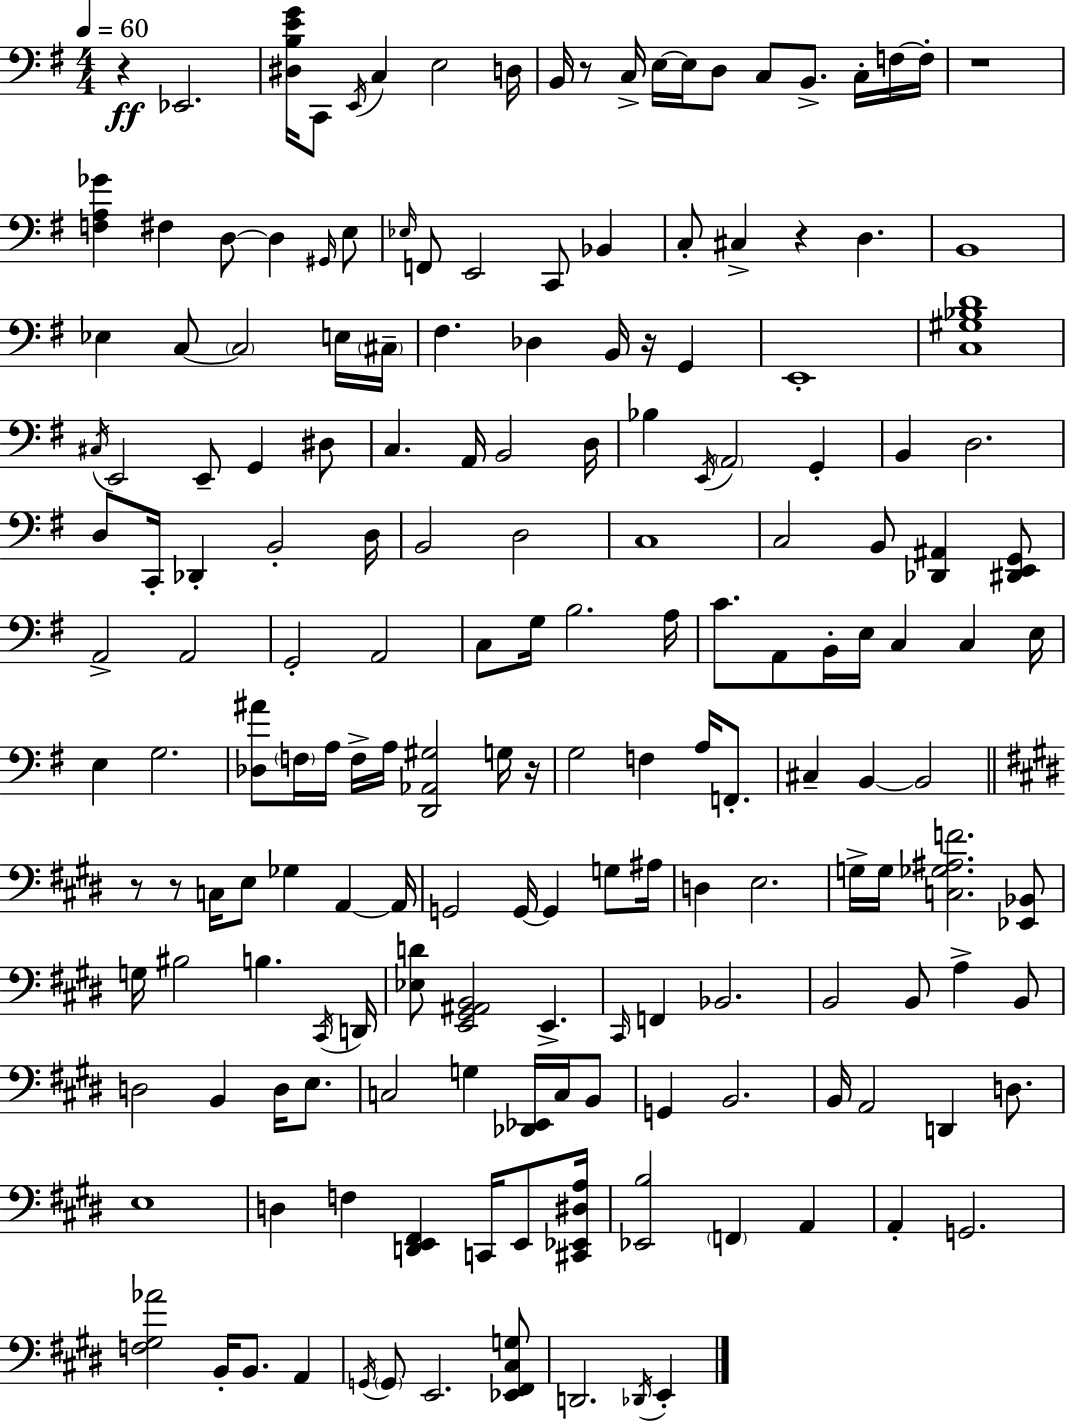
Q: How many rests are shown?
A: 8